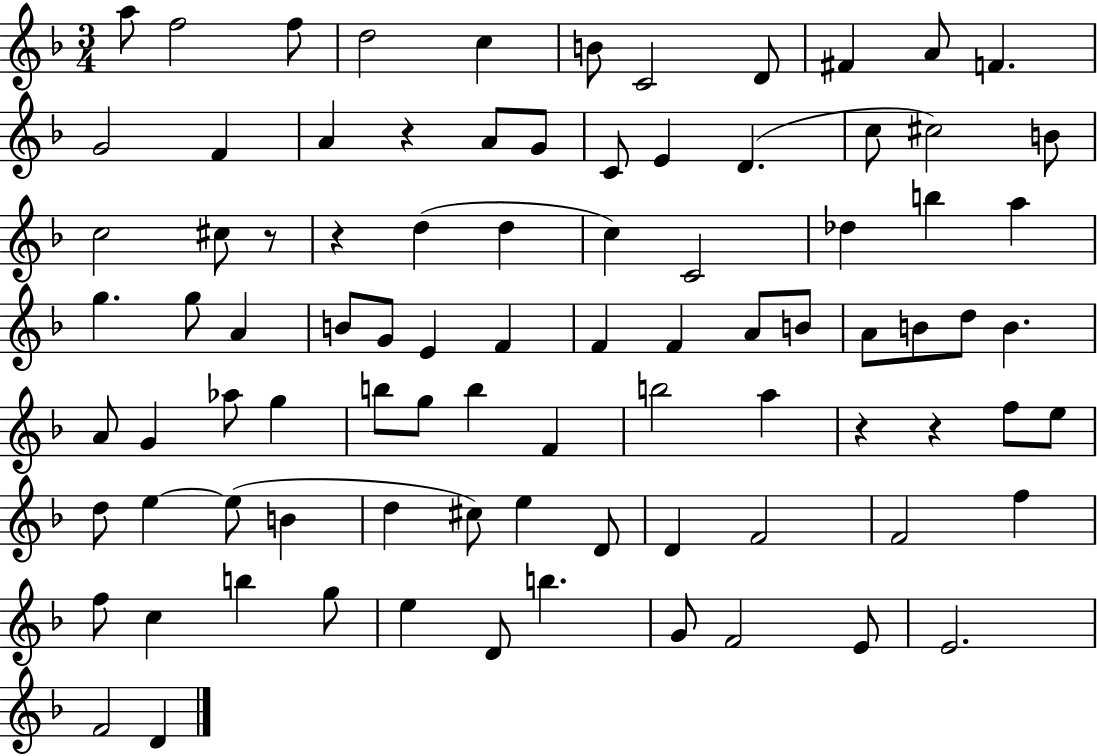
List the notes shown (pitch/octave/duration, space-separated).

A5/e F5/h F5/e D5/h C5/q B4/e C4/h D4/e F#4/q A4/e F4/q. G4/h F4/q A4/q R/q A4/e G4/e C4/e E4/q D4/q. C5/e C#5/h B4/e C5/h C#5/e R/e R/q D5/q D5/q C5/q C4/h Db5/q B5/q A5/q G5/q. G5/e A4/q B4/e G4/e E4/q F4/q F4/q F4/q A4/e B4/e A4/e B4/e D5/e B4/q. A4/e G4/q Ab5/e G5/q B5/e G5/e B5/q F4/q B5/h A5/q R/q R/q F5/e E5/e D5/e E5/q E5/e B4/q D5/q C#5/e E5/q D4/e D4/q F4/h F4/h F5/q F5/e C5/q B5/q G5/e E5/q D4/e B5/q. G4/e F4/h E4/e E4/h. F4/h D4/q